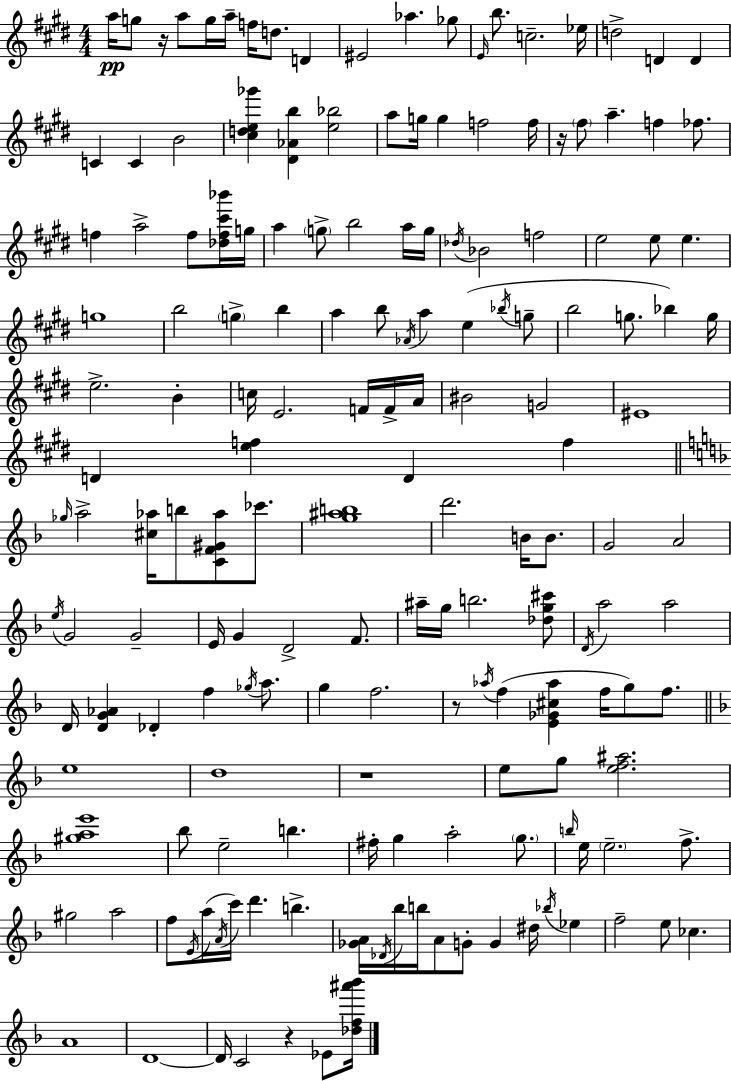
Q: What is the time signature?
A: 4/4